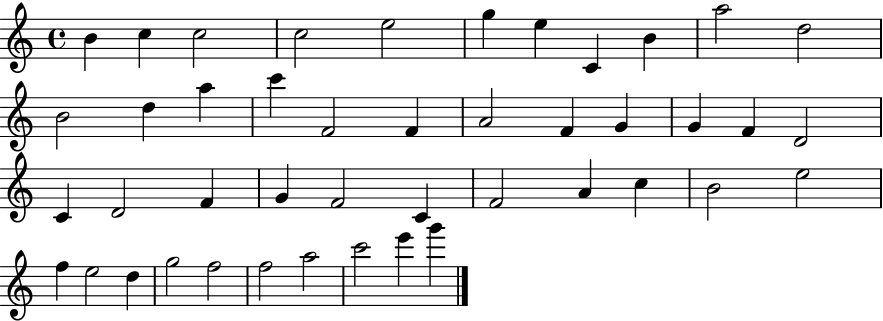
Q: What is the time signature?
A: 4/4